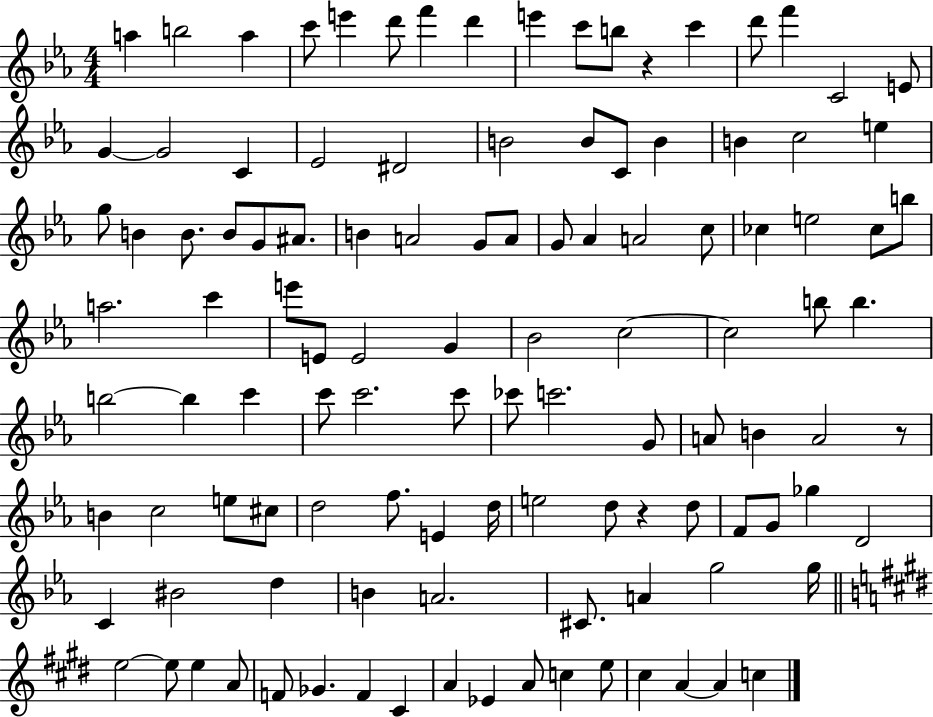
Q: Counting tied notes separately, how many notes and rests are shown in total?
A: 113